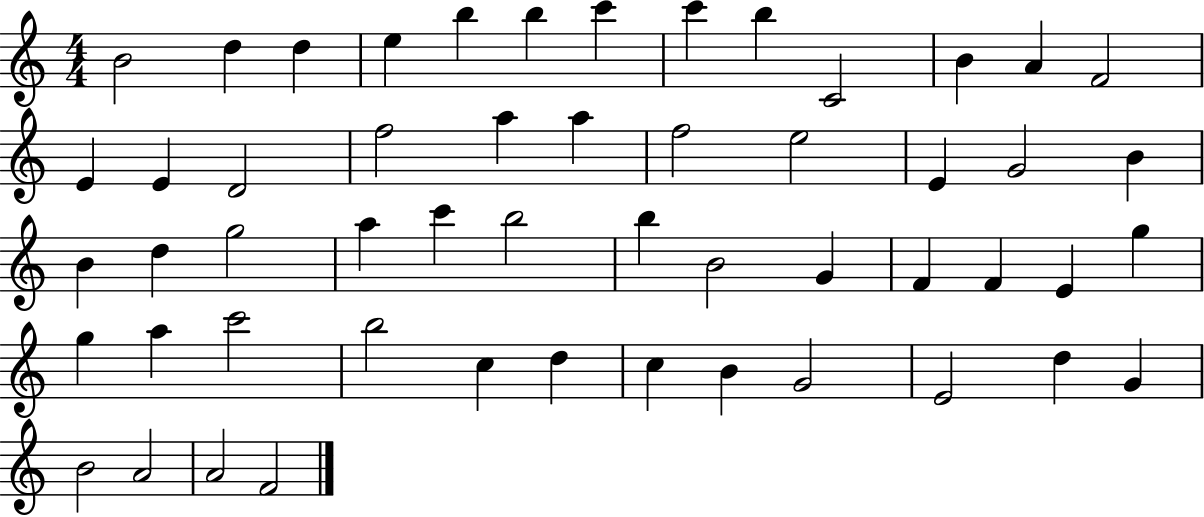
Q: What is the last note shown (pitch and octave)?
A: F4